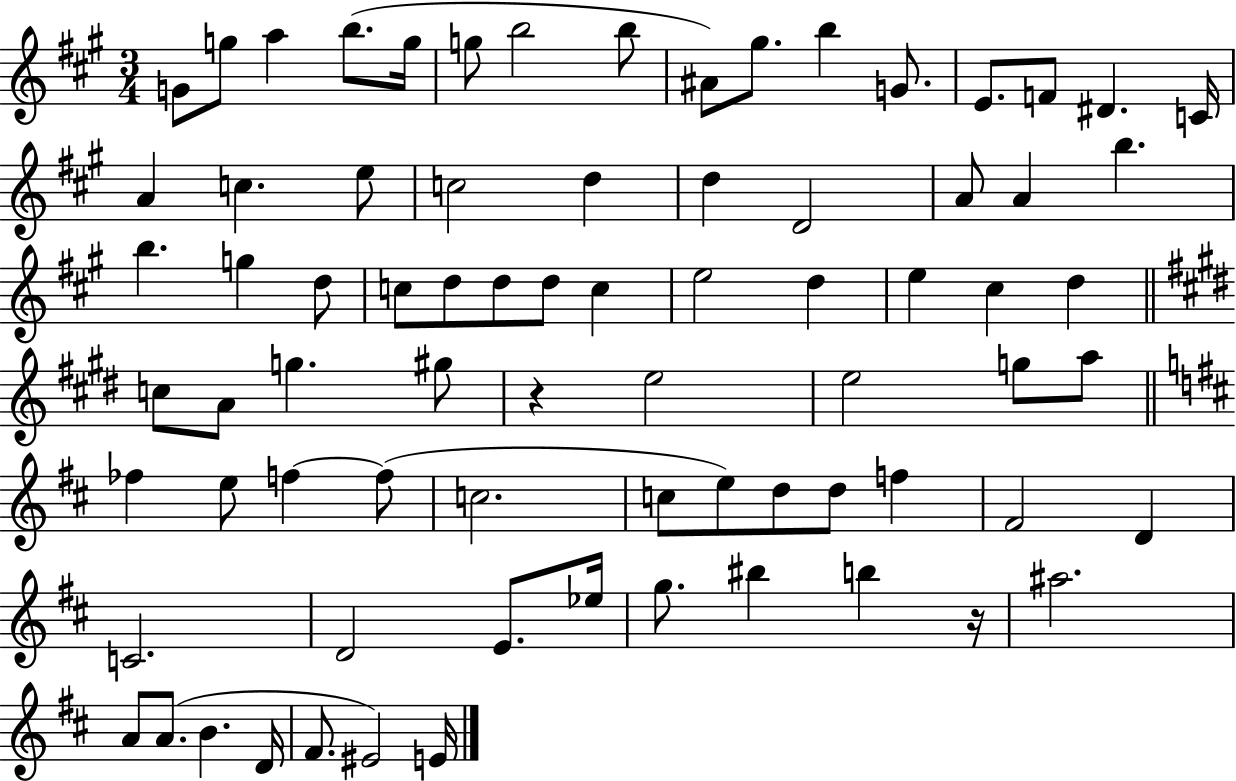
{
  \clef treble
  \numericTimeSignature
  \time 3/4
  \key a \major
  g'8 g''8 a''4 b''8.( g''16 | g''8 b''2 b''8 | ais'8) gis''8. b''4 g'8. | e'8. f'8 dis'4. c'16 | \break a'4 c''4. e''8 | c''2 d''4 | d''4 d'2 | a'8 a'4 b''4. | \break b''4. g''4 d''8 | c''8 d''8 d''8 d''8 c''4 | e''2 d''4 | e''4 cis''4 d''4 | \break \bar "||" \break \key e \major c''8 a'8 g''4. gis''8 | r4 e''2 | e''2 g''8 a''8 | \bar "||" \break \key d \major fes''4 e''8 f''4~ f''8( | c''2. | c''8 e''8) d''8 d''8 f''4 | fis'2 d'4 | \break c'2. | d'2 e'8. ees''16 | g''8. bis''4 b''4 r16 | ais''2. | \break a'8 a'8.( b'4. d'16 | fis'8. eis'2) e'16 | \bar "|."
}